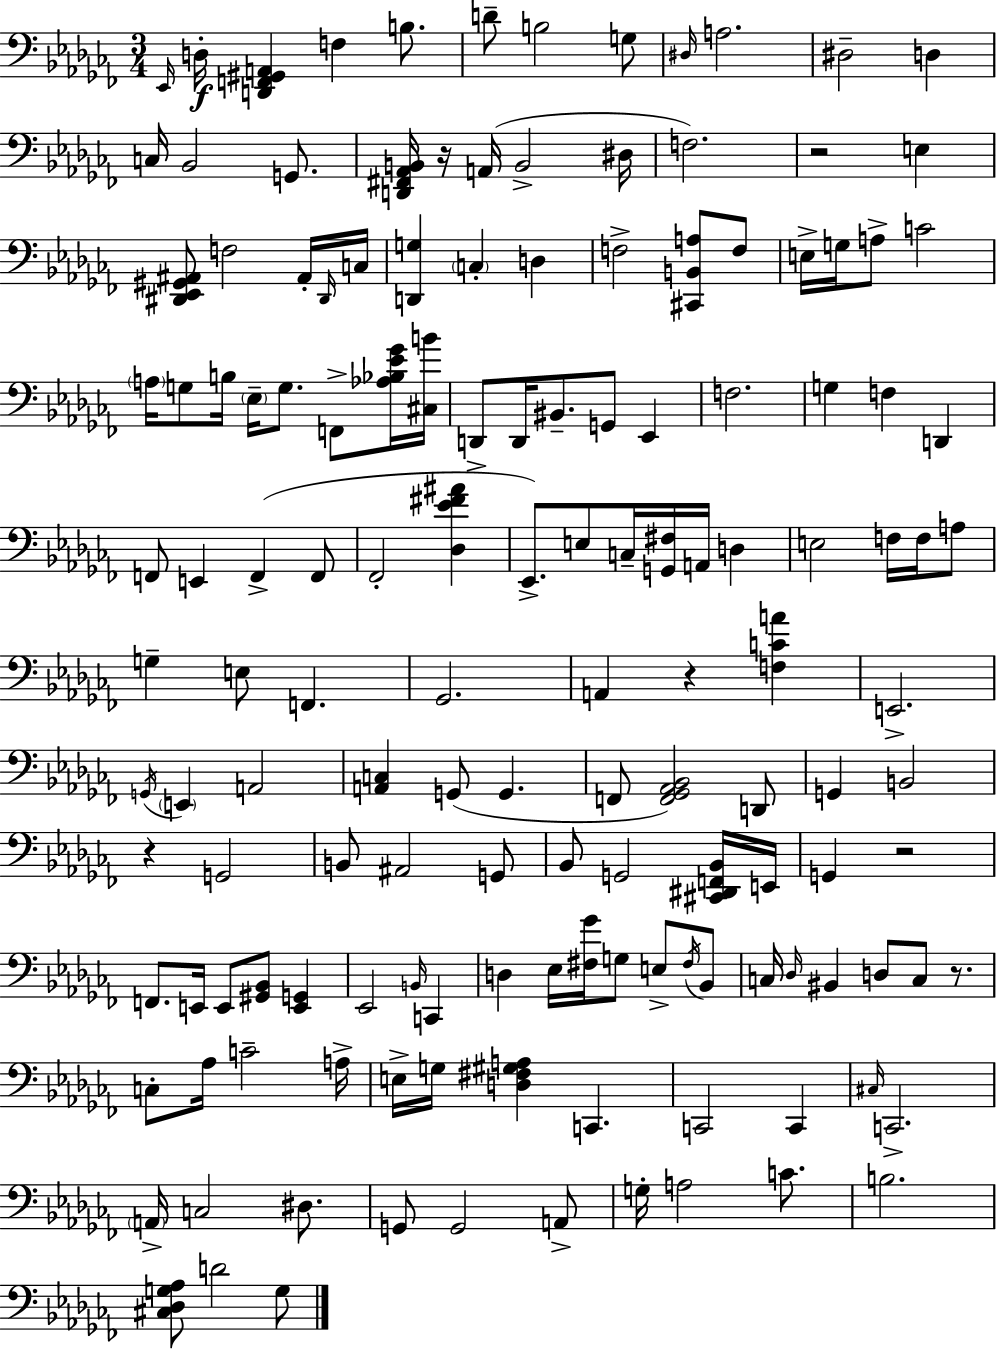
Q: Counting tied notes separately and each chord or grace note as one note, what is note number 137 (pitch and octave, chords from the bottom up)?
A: C4